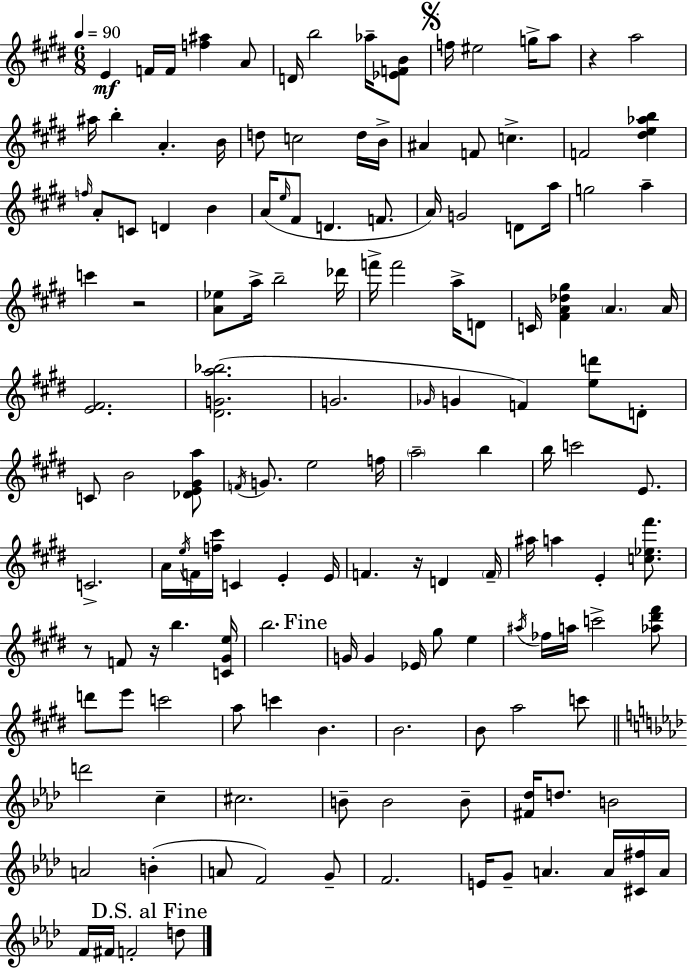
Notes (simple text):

E4/q F4/s F4/s [F5,A#5]/q A4/e D4/s B5/h Ab5/s [Eb4,F4,B4]/e F5/s E#5/h G5/s A5/e R/q A5/h A#5/s B5/q A4/q. B4/s D5/e C5/h D5/s B4/s A#4/q F4/e C5/q. F4/h [D#5,E5,Ab5,B5]/q {F5/s} A4/e C4/e D4/q B4/q A4/s {E5/s} F#4/e D4/q. F4/e. A4/s G4/h D4/e A5/s G5/h A5/q C6/q R/h [A4,Eb5]/e A5/s B5/h Db6/s F6/s F6/h A5/s D4/e C4/s [F#4,A4,Db5,G#5]/q A4/q. A4/s [E4,F#4]/h. [D#4,G4,A5,Bb5]/h. G4/h. {Gb4/s} G4/q F4/q [E5,D6]/e D4/e C4/e B4/h [Db4,E4,G#4,A5]/e {F4/s} G4/e. E5/h F5/s A5/h B5/q B5/s C6/h E4/e. C4/h. A4/s {E5/s} F4/s [F5,C#6]/s C4/q E4/q E4/s F4/q. R/s D4/q F4/s A#5/s A5/q E4/q [C5,Eb5,F#6]/e. R/e F4/e R/s B5/q. [C4,G#4,E5]/s B5/h. G4/s G4/q Eb4/s G#5/e E5/q {A#5/s} Fb5/s A5/s C6/h [Ab5,D#6,F#6]/e D6/e E6/e C6/h A5/e C6/q B4/q. B4/h. B4/e A5/h C6/e D6/h C5/q C#5/h. B4/e B4/h B4/e [F#4,Db5]/s D5/e. B4/h A4/h B4/q A4/e F4/h G4/e F4/h. E4/s G4/e A4/q. A4/s [C#4,F#5]/s A4/s F4/s F#4/s F4/h D5/e